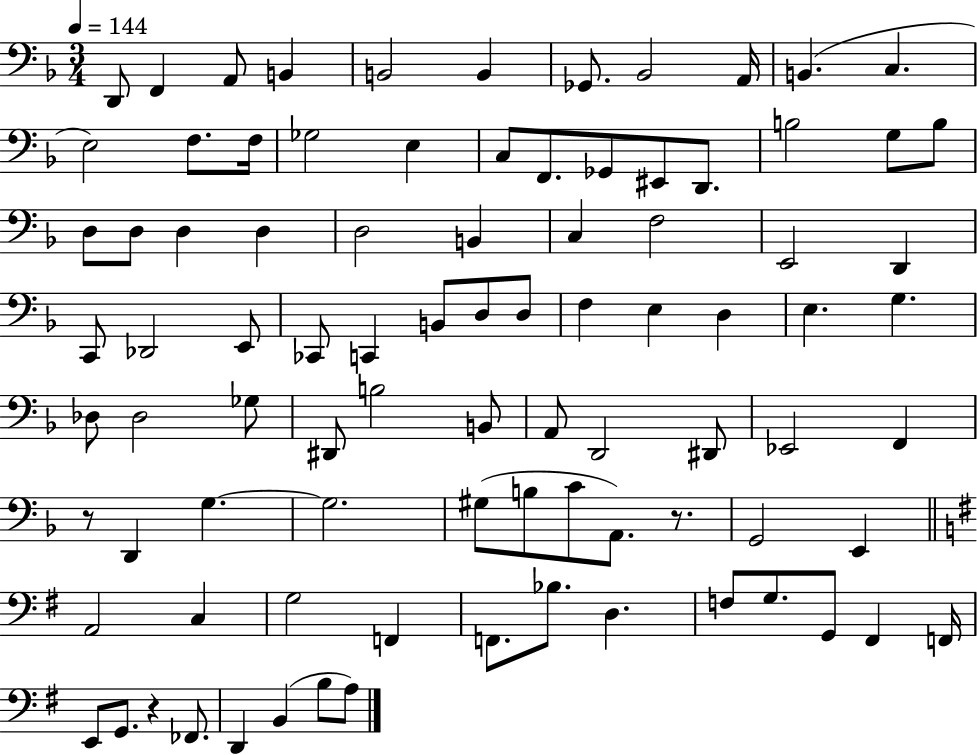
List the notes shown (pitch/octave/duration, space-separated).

D2/e F2/q A2/e B2/q B2/h B2/q Gb2/e. Bb2/h A2/s B2/q. C3/q. E3/h F3/e. F3/s Gb3/h E3/q C3/e F2/e. Gb2/e E#2/e D2/e. B3/h G3/e B3/e D3/e D3/e D3/q D3/q D3/h B2/q C3/q F3/h E2/h D2/q C2/e Db2/h E2/e Cb2/e C2/q B2/e D3/e D3/e F3/q E3/q D3/q E3/q. G3/q. Db3/e Db3/h Gb3/e D#2/e B3/h B2/e A2/e D2/h D#2/e Eb2/h F2/q R/e D2/q G3/q. G3/h. G#3/e B3/e C4/e A2/e. R/e. G2/h E2/q A2/h C3/q G3/h F2/q F2/e. Bb3/e. D3/q. F3/e G3/e. G2/e F#2/q F2/s E2/e G2/e. R/q Fb2/e. D2/q B2/q B3/e A3/e